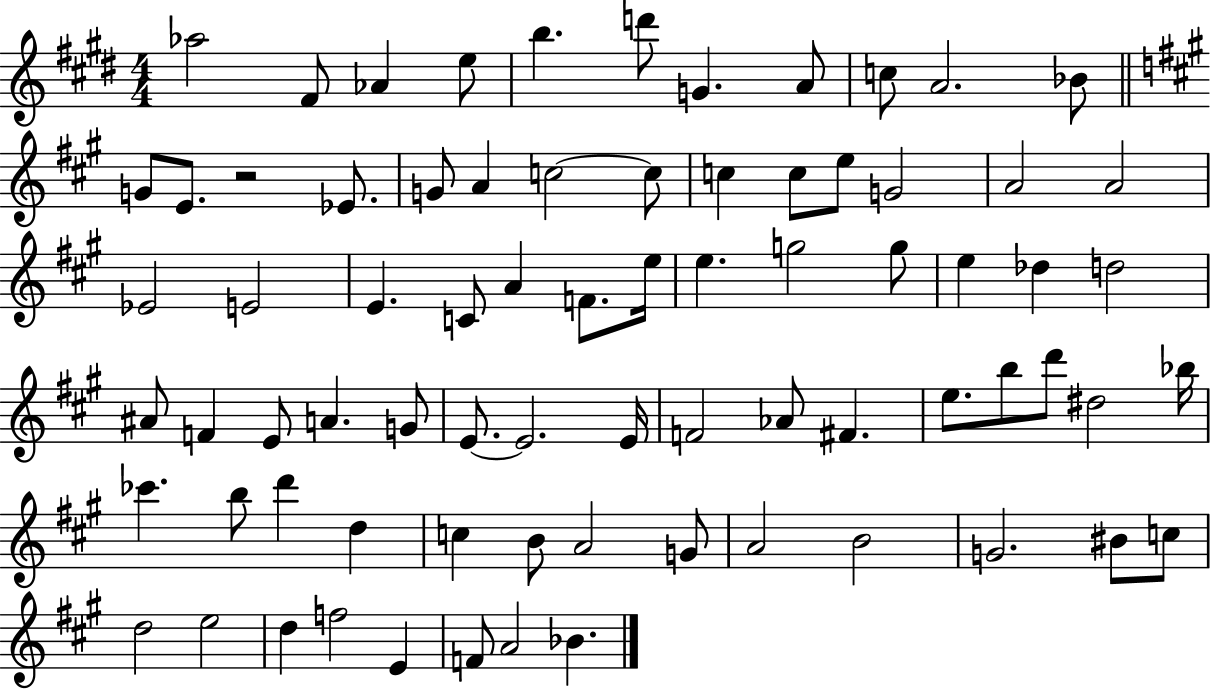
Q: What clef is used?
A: treble